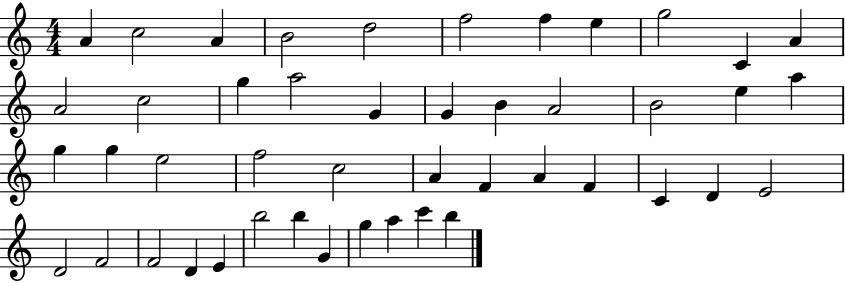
X:1
T:
M:4/4
L:1/8
K:C
A2 c4 A2 | B4 d4 | f4 f2 e2 | g4 C2 A2 |
A4 c4 | g2 a4 G2 | G2 B2 A4 | B4 e2 a2 |
g2 g2 e4 | f4 c4 | A2 F2 A2 F2 | C2 D2 E4 |
D4 F4 | F4 D2 E2 | b4 b2 G2 | g2 a2 c'2 b2 |]